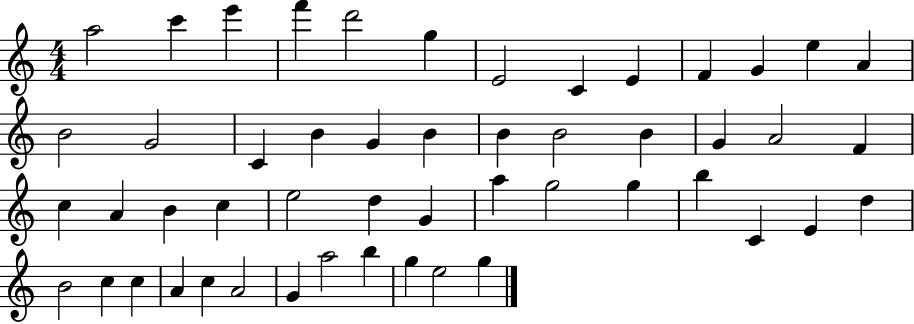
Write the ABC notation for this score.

X:1
T:
M:4/4
L:1/8
K:C
a4 c'2 e'2 | f'2 d'4 g2 | E4 C2 E2 | F2 G2 e2 A2 |
B4 G4 | C2 B2 G2 B2 | B2 B4 B2 | G2 A4 F2 |
c2 A2 B2 c2 | e4 d2 G2 | a2 g4 g2 | b2 C2 E2 d2 |
B4 c2 c2 | A2 c2 A4 | G2 a4 b2 | g2 e4 g2 |]